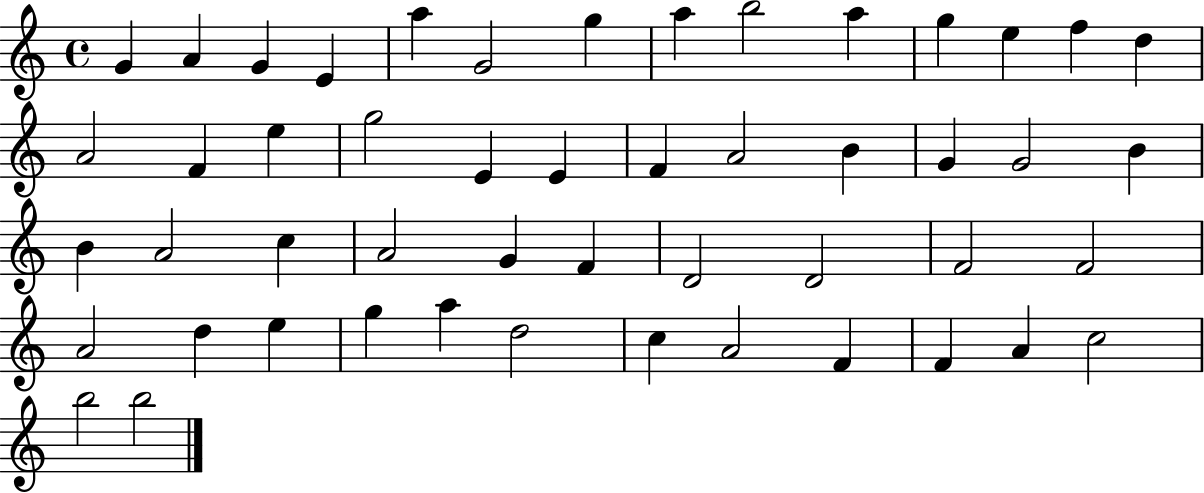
X:1
T:
M:C
L:1/8
K:C
G2 A2 G2 E2 | a2 G4 g2 | a2 b4 a2 | g2 e2 f2 d2 |
A4 F2 e2 | g4 E2 E2 | F2 A4 B2 | G2 G4 B2 |
B2 A4 c2 | A4 G2 F2 | D4 D4 | F4 F4 |
A4 d2 e2 | g2 a2 d4 | c2 A4 F2 | F2 A2 c4 |
b4 b4 |]